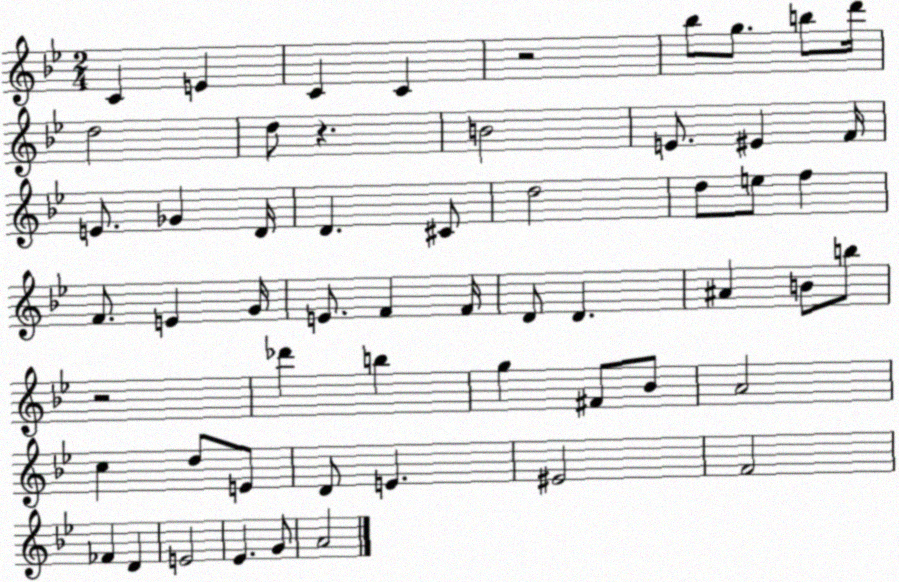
X:1
T:
M:2/4
L:1/8
K:Bb
C2 =E2 | C2 C2 | z4 | b g3/2 =b d'/2 |
d4 | d z3 | =B4 | =E3/2 ^E2 F/2 |
=E3/2 _G2 D/2 | D3 ^C | d4 | d =e f2 |
F3/2 =E2 G/2 | =E3/2 F2 F/2 | D D3 | ^A2 =B =b |
z4 | _d'2 =b2 | g2 ^F B | A4 |
c2 d =E | D =E3 | ^E4 | F4 |
_F2 D2 | =E4 | E3 G | A4 |]